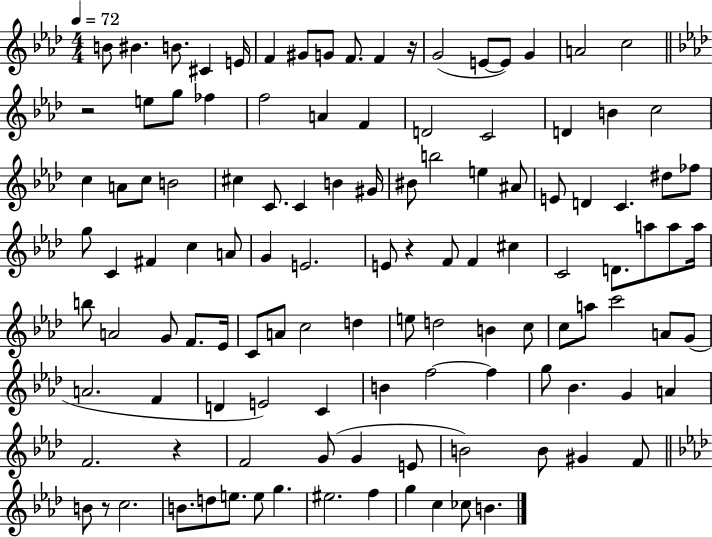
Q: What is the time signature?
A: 4/4